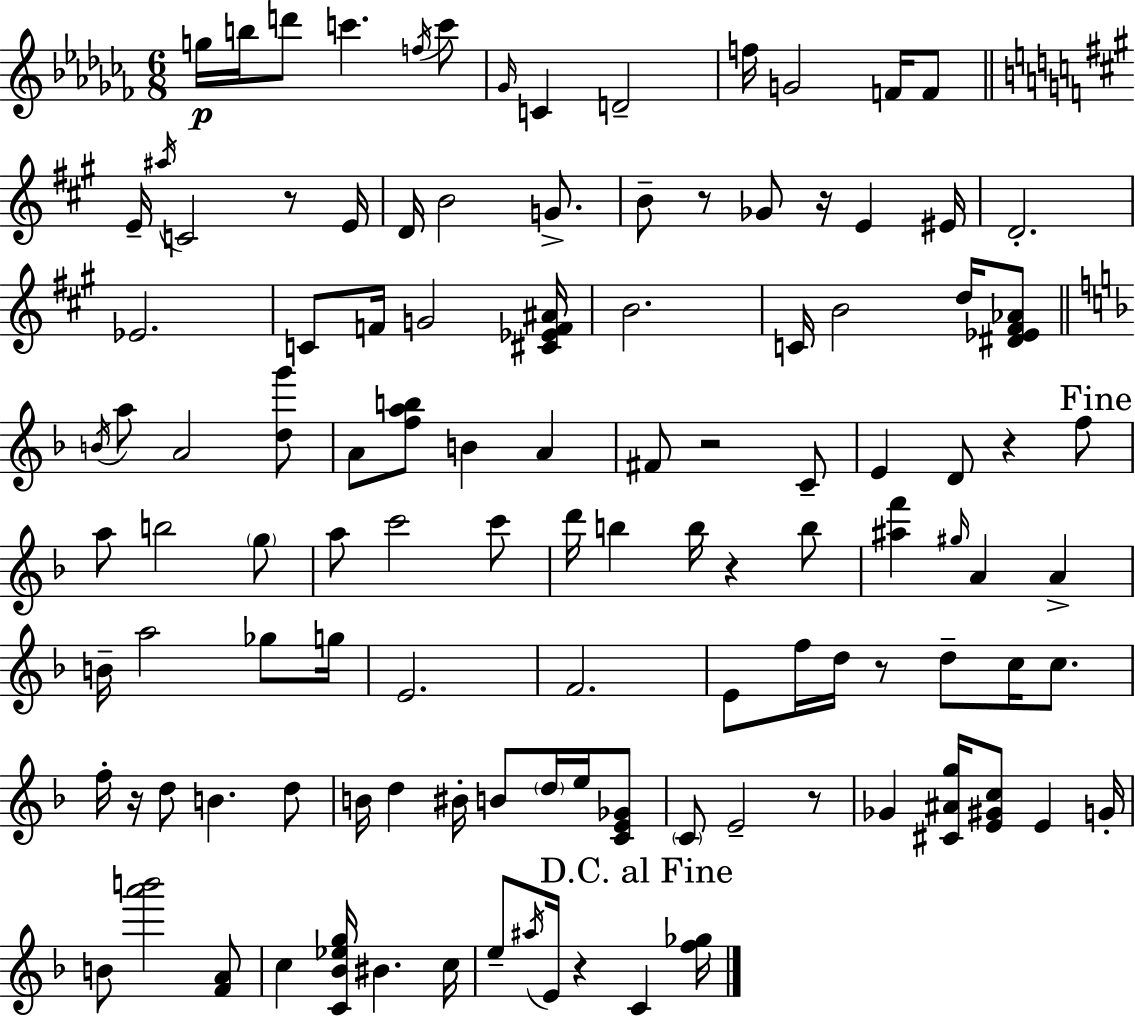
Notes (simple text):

G5/s B5/s D6/e C6/q. {F5/s} C6/e {Gb4/s} C4/q D4/h F5/s G4/h F4/s F4/e E4/s {A#5/s} C4/h R/e E4/s D4/s B4/h G4/e. B4/e R/e Gb4/e R/s E4/q E#4/s D4/h. Eb4/h. C4/e F4/s G4/h [C#4,Eb4,F4,A#4]/s B4/h. C4/s B4/h D5/s [D#4,Eb4,F#4,Ab4]/e {B4/s} A5/e A4/h [D5,G6]/e A4/e [F5,A5,B5]/e B4/q A4/q F#4/e R/h C4/e E4/q D4/e R/q F5/e A5/e B5/h G5/e A5/e C6/h C6/e D6/s B5/q B5/s R/q B5/e [A#5,F6]/q {G#5/s} A4/q A4/q B4/s A5/h Gb5/e G5/s E4/h. F4/h. E4/e F5/s D5/s R/e D5/e C5/s C5/e. F5/s R/s D5/e B4/q. D5/e B4/s D5/q B#4/s B4/e D5/s E5/s [C4,E4,Gb4]/e C4/e E4/h R/e Gb4/q [C#4,A#4,G5]/s [E4,G#4,C5]/e E4/q G4/s B4/e [A6,B6]/h [F4,A4]/e C5/q [C4,Bb4,Eb5,G5]/s B#4/q. C5/s E5/e {A#5/s} E4/s R/q C4/q [F5,Gb5]/s